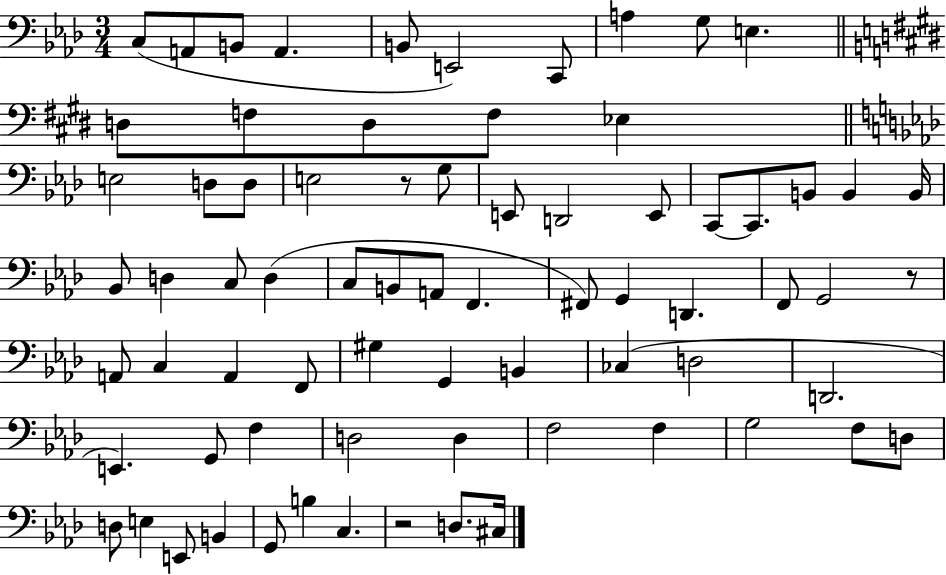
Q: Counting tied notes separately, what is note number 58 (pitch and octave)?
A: F3